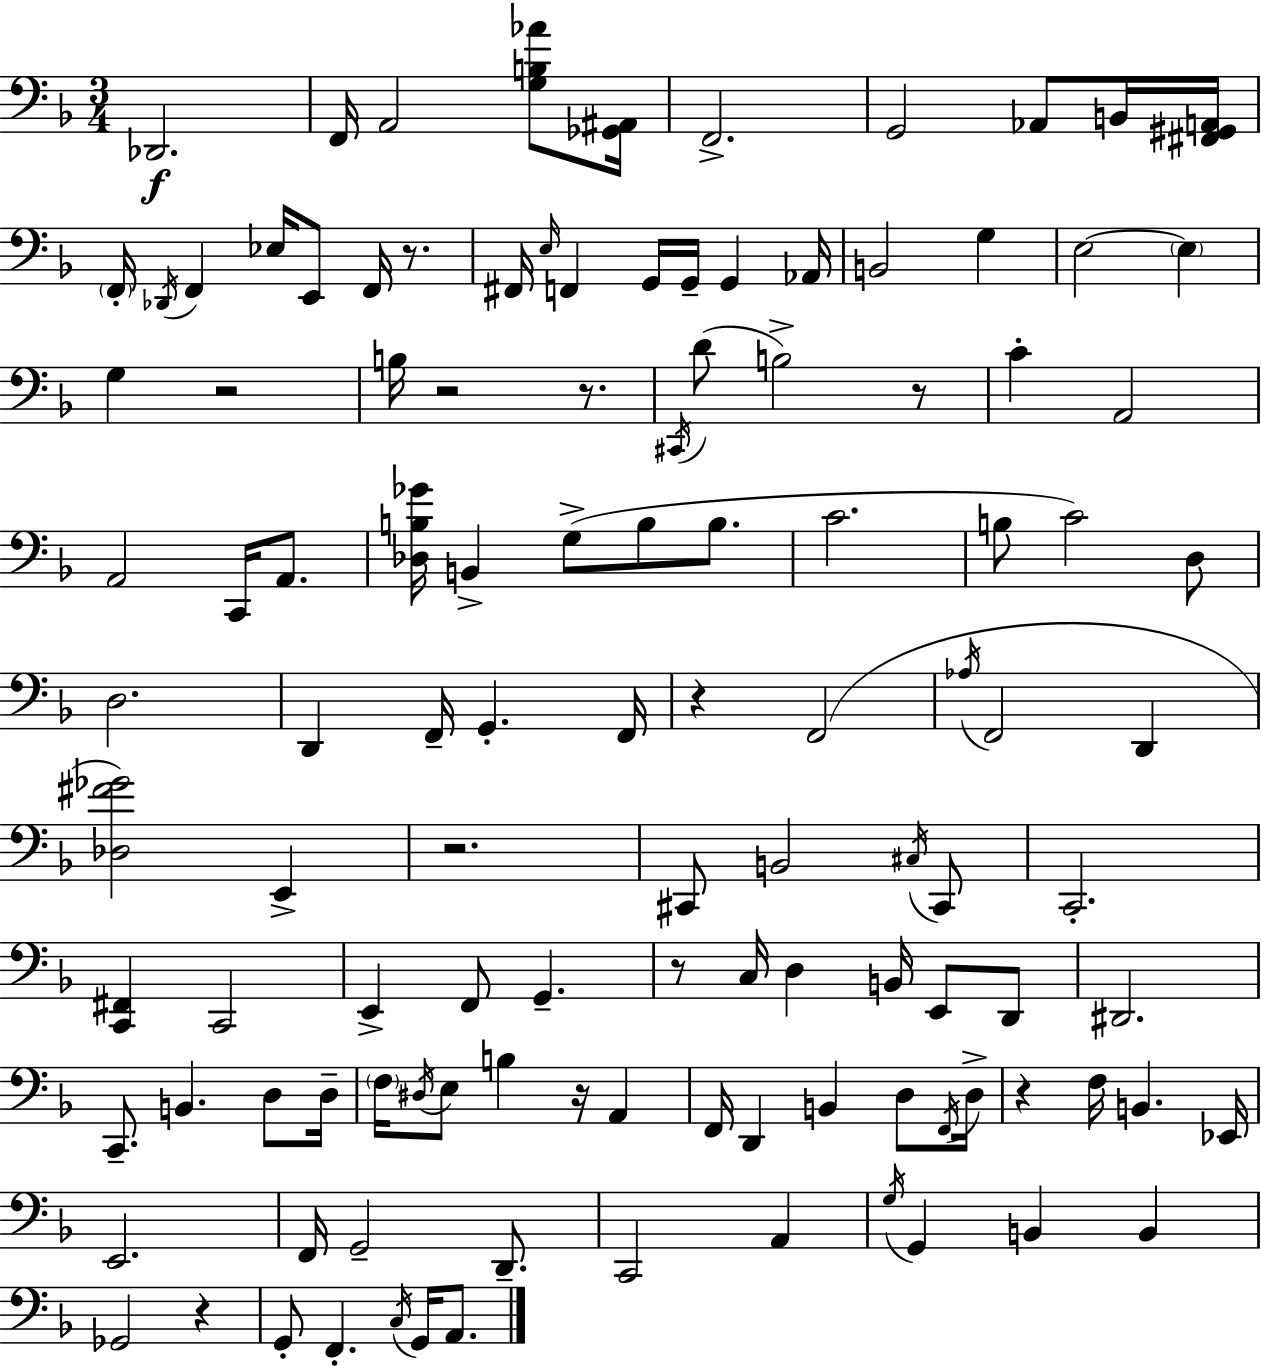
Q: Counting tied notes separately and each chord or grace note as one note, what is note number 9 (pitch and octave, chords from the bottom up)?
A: B2